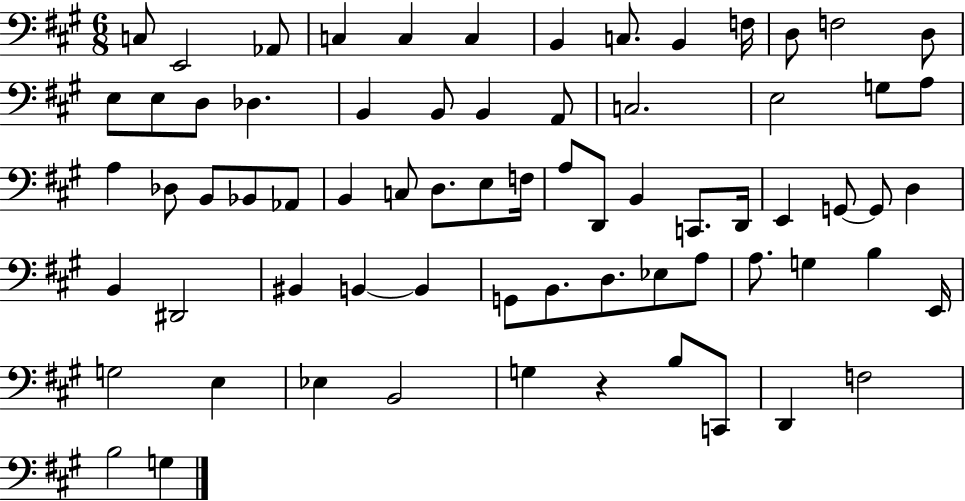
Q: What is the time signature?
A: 6/8